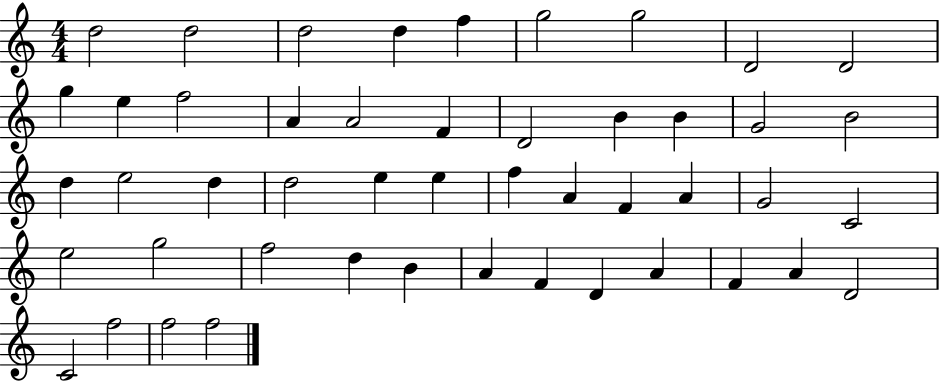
D5/h D5/h D5/h D5/q F5/q G5/h G5/h D4/h D4/h G5/q E5/q F5/h A4/q A4/h F4/q D4/h B4/q B4/q G4/h B4/h D5/q E5/h D5/q D5/h E5/q E5/q F5/q A4/q F4/q A4/q G4/h C4/h E5/h G5/h F5/h D5/q B4/q A4/q F4/q D4/q A4/q F4/q A4/q D4/h C4/h F5/h F5/h F5/h